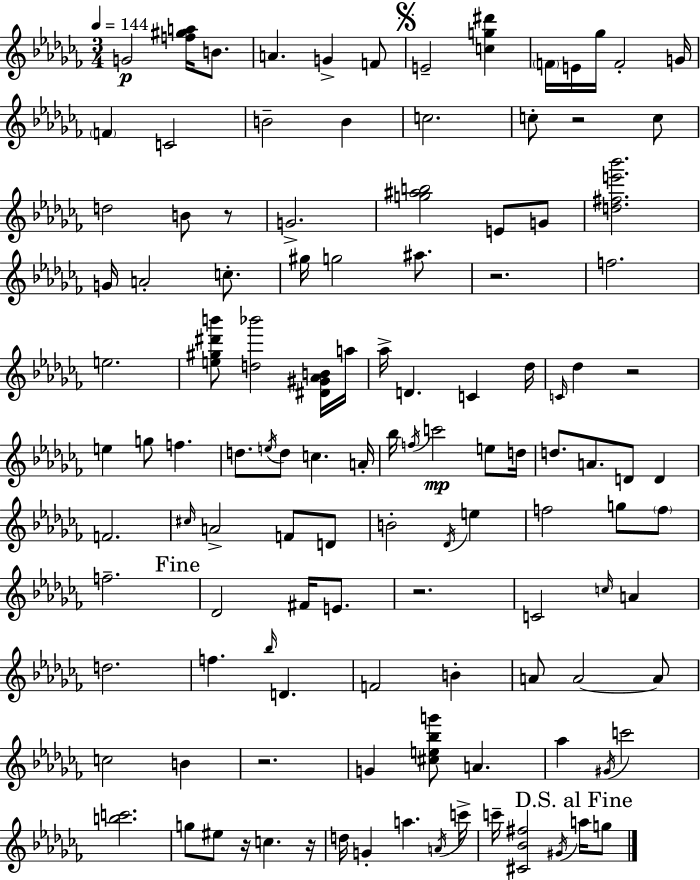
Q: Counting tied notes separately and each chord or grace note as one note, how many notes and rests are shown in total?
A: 119